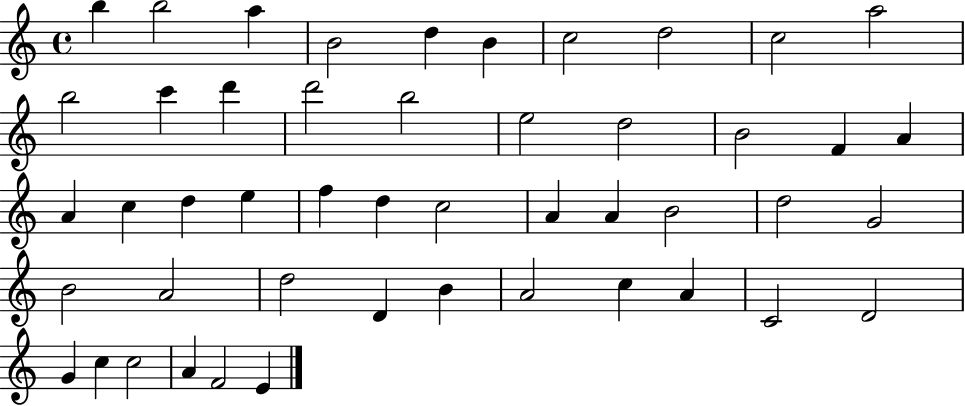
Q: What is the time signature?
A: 4/4